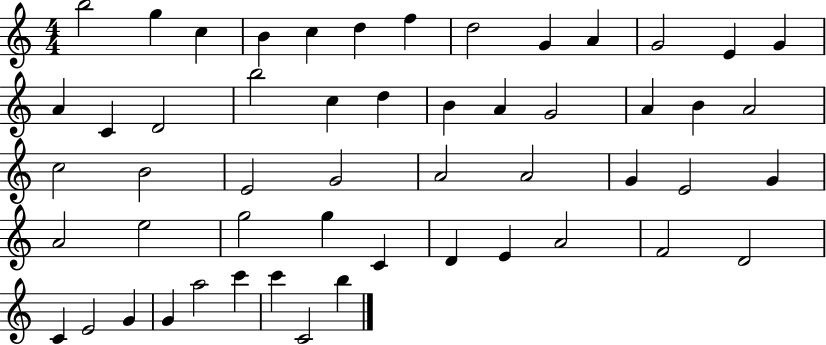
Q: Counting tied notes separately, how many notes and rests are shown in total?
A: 53